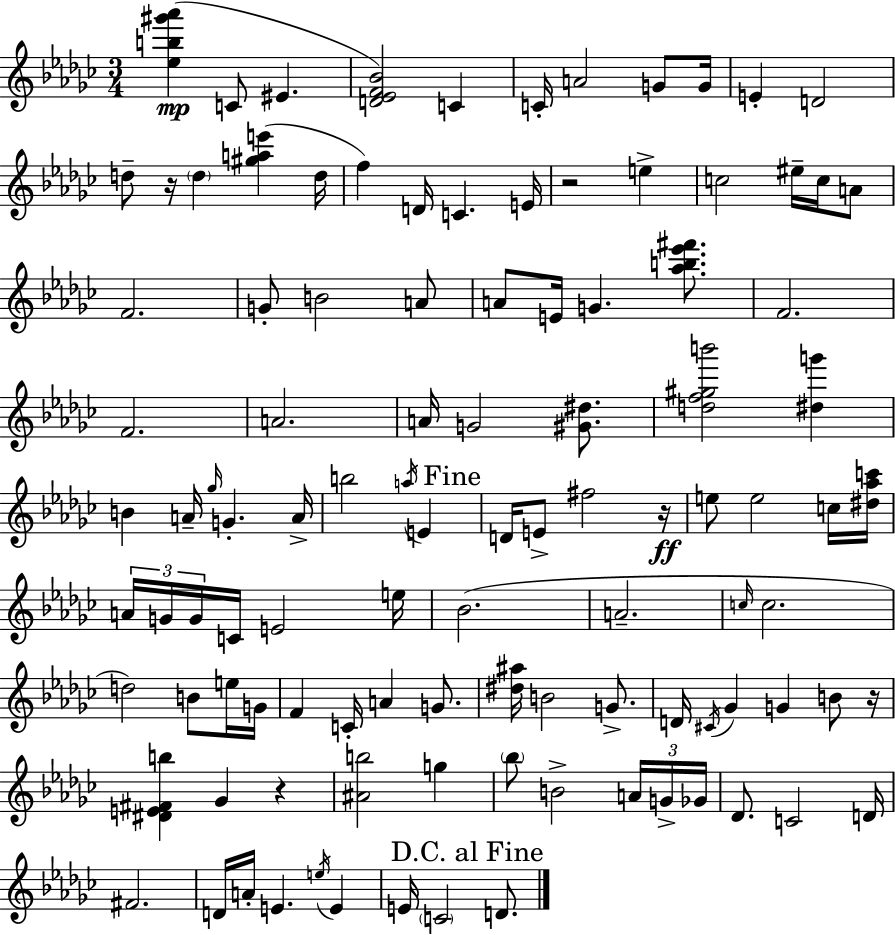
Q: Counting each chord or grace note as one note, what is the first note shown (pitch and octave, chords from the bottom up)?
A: [Eb5,B5,G#6,Ab6]